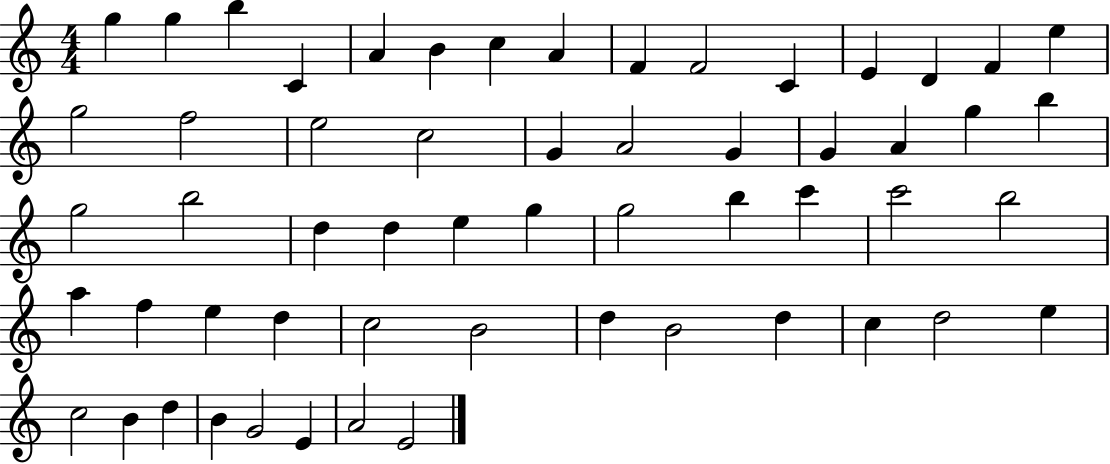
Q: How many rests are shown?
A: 0